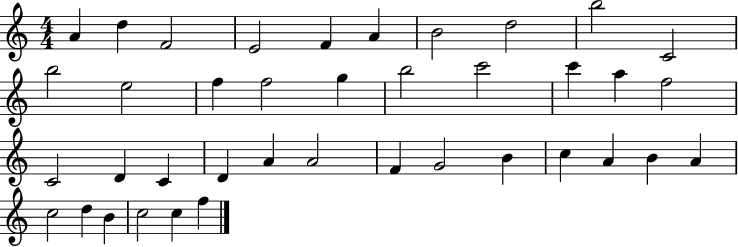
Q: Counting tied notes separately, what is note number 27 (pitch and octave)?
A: F4